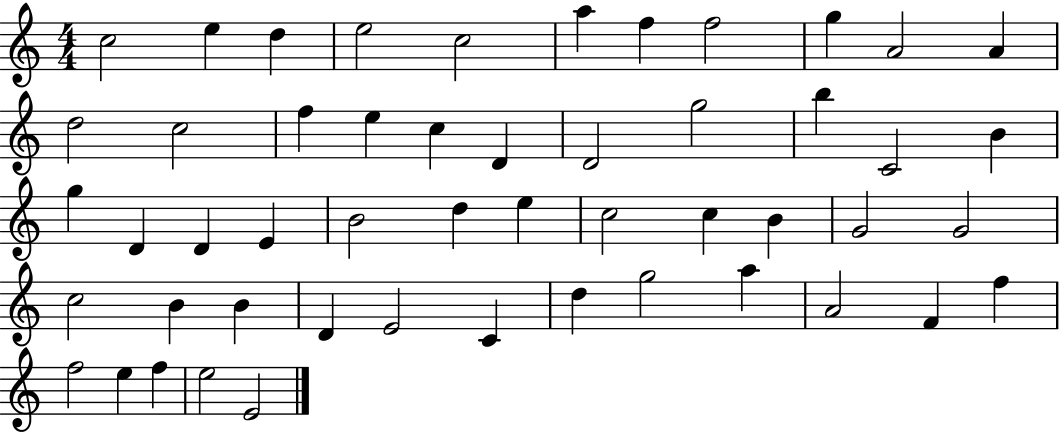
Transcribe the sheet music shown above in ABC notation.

X:1
T:
M:4/4
L:1/8
K:C
c4 e2 d2 | e4 c4 | a2 f2 f4 | g2 A4 A2 |
d4 c4 | f2 e2 c2 D2 | D4 g4 | b2 C4 B2 |
g2 D2 D2 E2 | B4 d2 e2 | c4 c2 B2 | G4 G4 |
c4 B2 B2 | D2 E4 C2 | d2 g4 a2 | A4 F2 f2 |
f4 e2 f2 | e4 E4 |]